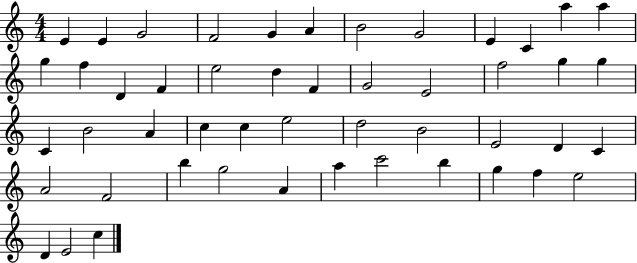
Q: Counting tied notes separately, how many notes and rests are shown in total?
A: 49